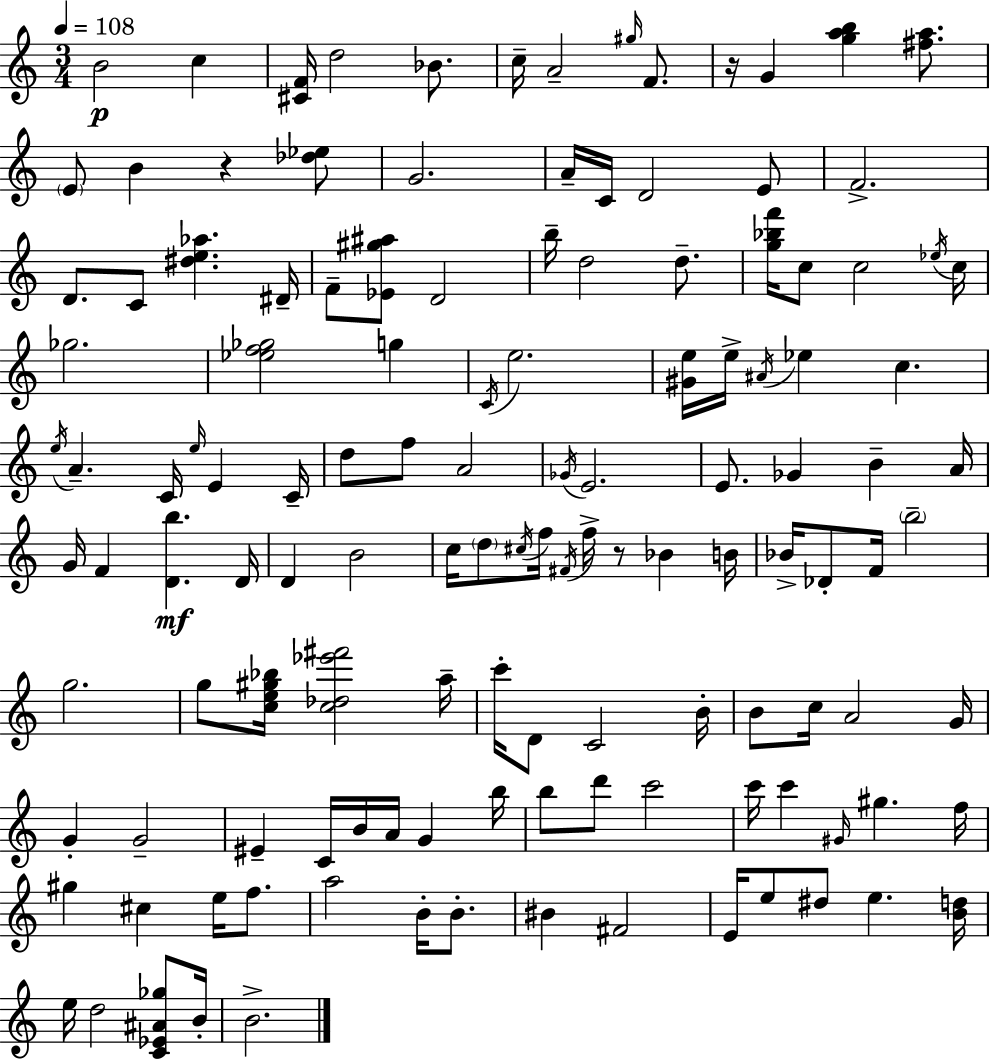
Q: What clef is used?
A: treble